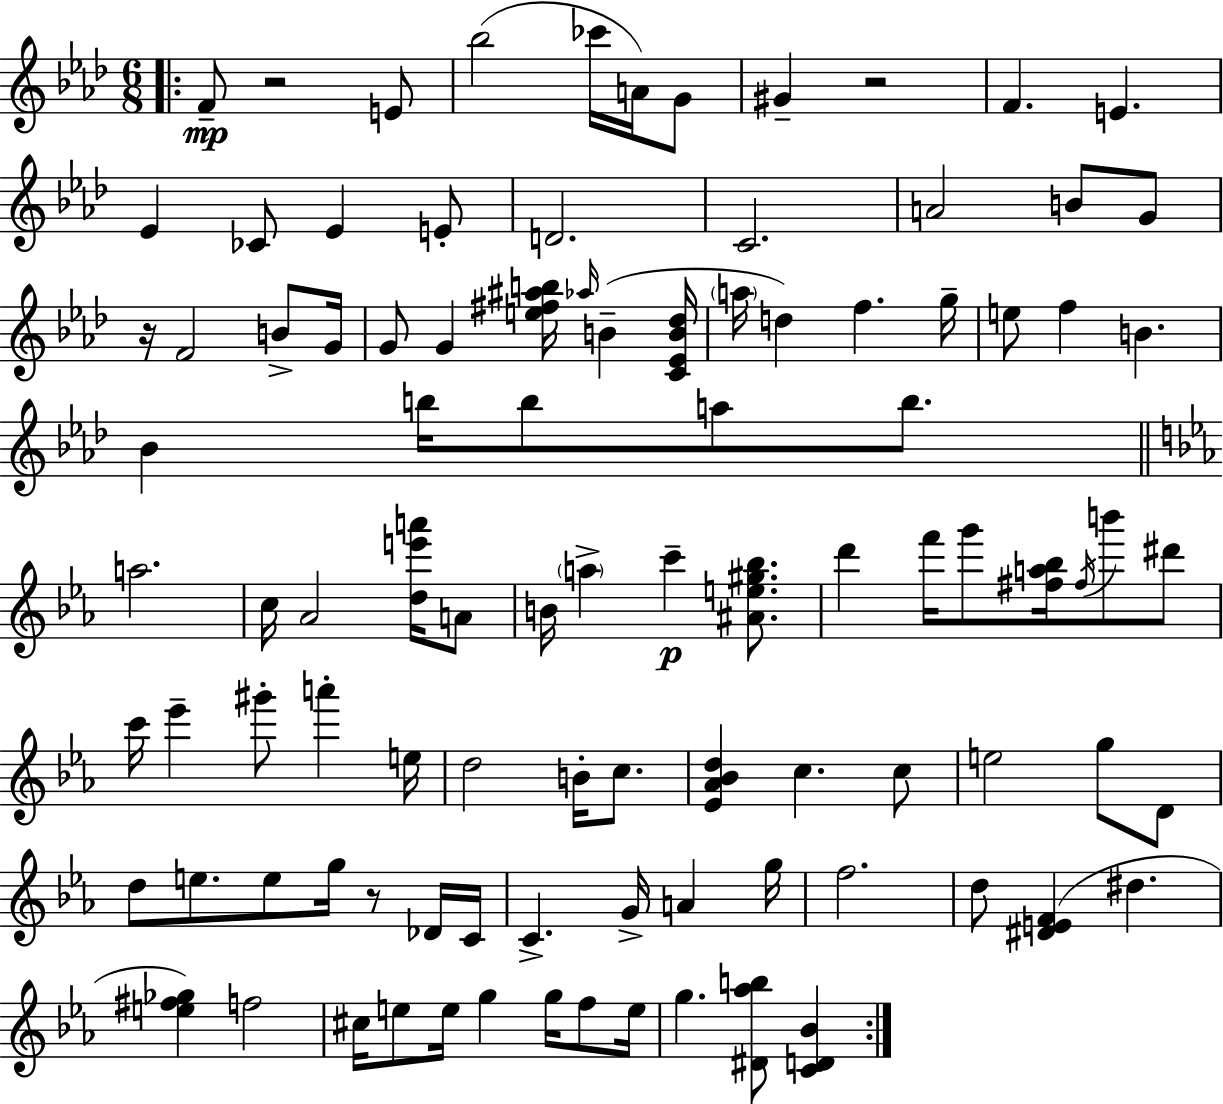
{
  \clef treble
  \numericTimeSignature
  \time 6/8
  \key f \minor
  \repeat volta 2 { \bar ".|:" f'8--\mp r2 e'8 | bes''2( ces'''16 a'16) g'8 | gis'4-- r2 | f'4. e'4. | \break ees'4 ces'8 ees'4 e'8-. | d'2. | c'2. | a'2 b'8 g'8 | \break r16 f'2 b'8-> g'16 | g'8 g'4 <e'' fis'' ais'' b''>16 \grace { aes''16 }( b'4-- <c' ees' b' des''>16 | \parenthesize a''16 d''4) f''4. g''16-- | e''8 f''4 b'4. | \break bes'4 b''16 b''8 a''8 b''8. | \bar "||" \break \key ees \major a''2. | c''16 aes'2 <d'' e''' a'''>16 a'8 | b'16 \parenthesize a''4-> c'''4--\p <ais' e'' gis'' bes''>8. | d'''4 f'''16 g'''8 <fis'' a'' bes''>16 \acciaccatura { fis''16 } b'''8 dis'''8 | \break c'''16 ees'''4-- gis'''8-. a'''4-. e''16 | d''2 b'16-. c''8. | <ees' aes' bes' d''>4 c''4. c''8 | e''2 g''8 d'8 | \break d''8 e''8. e''8 g''16 r8 des'16 c'16 | c'4.-> g'16-> a'4 g''16 | f''2. | d''8 <dis' e' f'>4( dis''4. | \break <e'' fis'' ges''>4) f''2 | cis''16 e''8 e''16 g''4 g''16 f''8 e''16 | g''4. <dis' aes'' b''>8 <c' d' bes'>4 | }
}